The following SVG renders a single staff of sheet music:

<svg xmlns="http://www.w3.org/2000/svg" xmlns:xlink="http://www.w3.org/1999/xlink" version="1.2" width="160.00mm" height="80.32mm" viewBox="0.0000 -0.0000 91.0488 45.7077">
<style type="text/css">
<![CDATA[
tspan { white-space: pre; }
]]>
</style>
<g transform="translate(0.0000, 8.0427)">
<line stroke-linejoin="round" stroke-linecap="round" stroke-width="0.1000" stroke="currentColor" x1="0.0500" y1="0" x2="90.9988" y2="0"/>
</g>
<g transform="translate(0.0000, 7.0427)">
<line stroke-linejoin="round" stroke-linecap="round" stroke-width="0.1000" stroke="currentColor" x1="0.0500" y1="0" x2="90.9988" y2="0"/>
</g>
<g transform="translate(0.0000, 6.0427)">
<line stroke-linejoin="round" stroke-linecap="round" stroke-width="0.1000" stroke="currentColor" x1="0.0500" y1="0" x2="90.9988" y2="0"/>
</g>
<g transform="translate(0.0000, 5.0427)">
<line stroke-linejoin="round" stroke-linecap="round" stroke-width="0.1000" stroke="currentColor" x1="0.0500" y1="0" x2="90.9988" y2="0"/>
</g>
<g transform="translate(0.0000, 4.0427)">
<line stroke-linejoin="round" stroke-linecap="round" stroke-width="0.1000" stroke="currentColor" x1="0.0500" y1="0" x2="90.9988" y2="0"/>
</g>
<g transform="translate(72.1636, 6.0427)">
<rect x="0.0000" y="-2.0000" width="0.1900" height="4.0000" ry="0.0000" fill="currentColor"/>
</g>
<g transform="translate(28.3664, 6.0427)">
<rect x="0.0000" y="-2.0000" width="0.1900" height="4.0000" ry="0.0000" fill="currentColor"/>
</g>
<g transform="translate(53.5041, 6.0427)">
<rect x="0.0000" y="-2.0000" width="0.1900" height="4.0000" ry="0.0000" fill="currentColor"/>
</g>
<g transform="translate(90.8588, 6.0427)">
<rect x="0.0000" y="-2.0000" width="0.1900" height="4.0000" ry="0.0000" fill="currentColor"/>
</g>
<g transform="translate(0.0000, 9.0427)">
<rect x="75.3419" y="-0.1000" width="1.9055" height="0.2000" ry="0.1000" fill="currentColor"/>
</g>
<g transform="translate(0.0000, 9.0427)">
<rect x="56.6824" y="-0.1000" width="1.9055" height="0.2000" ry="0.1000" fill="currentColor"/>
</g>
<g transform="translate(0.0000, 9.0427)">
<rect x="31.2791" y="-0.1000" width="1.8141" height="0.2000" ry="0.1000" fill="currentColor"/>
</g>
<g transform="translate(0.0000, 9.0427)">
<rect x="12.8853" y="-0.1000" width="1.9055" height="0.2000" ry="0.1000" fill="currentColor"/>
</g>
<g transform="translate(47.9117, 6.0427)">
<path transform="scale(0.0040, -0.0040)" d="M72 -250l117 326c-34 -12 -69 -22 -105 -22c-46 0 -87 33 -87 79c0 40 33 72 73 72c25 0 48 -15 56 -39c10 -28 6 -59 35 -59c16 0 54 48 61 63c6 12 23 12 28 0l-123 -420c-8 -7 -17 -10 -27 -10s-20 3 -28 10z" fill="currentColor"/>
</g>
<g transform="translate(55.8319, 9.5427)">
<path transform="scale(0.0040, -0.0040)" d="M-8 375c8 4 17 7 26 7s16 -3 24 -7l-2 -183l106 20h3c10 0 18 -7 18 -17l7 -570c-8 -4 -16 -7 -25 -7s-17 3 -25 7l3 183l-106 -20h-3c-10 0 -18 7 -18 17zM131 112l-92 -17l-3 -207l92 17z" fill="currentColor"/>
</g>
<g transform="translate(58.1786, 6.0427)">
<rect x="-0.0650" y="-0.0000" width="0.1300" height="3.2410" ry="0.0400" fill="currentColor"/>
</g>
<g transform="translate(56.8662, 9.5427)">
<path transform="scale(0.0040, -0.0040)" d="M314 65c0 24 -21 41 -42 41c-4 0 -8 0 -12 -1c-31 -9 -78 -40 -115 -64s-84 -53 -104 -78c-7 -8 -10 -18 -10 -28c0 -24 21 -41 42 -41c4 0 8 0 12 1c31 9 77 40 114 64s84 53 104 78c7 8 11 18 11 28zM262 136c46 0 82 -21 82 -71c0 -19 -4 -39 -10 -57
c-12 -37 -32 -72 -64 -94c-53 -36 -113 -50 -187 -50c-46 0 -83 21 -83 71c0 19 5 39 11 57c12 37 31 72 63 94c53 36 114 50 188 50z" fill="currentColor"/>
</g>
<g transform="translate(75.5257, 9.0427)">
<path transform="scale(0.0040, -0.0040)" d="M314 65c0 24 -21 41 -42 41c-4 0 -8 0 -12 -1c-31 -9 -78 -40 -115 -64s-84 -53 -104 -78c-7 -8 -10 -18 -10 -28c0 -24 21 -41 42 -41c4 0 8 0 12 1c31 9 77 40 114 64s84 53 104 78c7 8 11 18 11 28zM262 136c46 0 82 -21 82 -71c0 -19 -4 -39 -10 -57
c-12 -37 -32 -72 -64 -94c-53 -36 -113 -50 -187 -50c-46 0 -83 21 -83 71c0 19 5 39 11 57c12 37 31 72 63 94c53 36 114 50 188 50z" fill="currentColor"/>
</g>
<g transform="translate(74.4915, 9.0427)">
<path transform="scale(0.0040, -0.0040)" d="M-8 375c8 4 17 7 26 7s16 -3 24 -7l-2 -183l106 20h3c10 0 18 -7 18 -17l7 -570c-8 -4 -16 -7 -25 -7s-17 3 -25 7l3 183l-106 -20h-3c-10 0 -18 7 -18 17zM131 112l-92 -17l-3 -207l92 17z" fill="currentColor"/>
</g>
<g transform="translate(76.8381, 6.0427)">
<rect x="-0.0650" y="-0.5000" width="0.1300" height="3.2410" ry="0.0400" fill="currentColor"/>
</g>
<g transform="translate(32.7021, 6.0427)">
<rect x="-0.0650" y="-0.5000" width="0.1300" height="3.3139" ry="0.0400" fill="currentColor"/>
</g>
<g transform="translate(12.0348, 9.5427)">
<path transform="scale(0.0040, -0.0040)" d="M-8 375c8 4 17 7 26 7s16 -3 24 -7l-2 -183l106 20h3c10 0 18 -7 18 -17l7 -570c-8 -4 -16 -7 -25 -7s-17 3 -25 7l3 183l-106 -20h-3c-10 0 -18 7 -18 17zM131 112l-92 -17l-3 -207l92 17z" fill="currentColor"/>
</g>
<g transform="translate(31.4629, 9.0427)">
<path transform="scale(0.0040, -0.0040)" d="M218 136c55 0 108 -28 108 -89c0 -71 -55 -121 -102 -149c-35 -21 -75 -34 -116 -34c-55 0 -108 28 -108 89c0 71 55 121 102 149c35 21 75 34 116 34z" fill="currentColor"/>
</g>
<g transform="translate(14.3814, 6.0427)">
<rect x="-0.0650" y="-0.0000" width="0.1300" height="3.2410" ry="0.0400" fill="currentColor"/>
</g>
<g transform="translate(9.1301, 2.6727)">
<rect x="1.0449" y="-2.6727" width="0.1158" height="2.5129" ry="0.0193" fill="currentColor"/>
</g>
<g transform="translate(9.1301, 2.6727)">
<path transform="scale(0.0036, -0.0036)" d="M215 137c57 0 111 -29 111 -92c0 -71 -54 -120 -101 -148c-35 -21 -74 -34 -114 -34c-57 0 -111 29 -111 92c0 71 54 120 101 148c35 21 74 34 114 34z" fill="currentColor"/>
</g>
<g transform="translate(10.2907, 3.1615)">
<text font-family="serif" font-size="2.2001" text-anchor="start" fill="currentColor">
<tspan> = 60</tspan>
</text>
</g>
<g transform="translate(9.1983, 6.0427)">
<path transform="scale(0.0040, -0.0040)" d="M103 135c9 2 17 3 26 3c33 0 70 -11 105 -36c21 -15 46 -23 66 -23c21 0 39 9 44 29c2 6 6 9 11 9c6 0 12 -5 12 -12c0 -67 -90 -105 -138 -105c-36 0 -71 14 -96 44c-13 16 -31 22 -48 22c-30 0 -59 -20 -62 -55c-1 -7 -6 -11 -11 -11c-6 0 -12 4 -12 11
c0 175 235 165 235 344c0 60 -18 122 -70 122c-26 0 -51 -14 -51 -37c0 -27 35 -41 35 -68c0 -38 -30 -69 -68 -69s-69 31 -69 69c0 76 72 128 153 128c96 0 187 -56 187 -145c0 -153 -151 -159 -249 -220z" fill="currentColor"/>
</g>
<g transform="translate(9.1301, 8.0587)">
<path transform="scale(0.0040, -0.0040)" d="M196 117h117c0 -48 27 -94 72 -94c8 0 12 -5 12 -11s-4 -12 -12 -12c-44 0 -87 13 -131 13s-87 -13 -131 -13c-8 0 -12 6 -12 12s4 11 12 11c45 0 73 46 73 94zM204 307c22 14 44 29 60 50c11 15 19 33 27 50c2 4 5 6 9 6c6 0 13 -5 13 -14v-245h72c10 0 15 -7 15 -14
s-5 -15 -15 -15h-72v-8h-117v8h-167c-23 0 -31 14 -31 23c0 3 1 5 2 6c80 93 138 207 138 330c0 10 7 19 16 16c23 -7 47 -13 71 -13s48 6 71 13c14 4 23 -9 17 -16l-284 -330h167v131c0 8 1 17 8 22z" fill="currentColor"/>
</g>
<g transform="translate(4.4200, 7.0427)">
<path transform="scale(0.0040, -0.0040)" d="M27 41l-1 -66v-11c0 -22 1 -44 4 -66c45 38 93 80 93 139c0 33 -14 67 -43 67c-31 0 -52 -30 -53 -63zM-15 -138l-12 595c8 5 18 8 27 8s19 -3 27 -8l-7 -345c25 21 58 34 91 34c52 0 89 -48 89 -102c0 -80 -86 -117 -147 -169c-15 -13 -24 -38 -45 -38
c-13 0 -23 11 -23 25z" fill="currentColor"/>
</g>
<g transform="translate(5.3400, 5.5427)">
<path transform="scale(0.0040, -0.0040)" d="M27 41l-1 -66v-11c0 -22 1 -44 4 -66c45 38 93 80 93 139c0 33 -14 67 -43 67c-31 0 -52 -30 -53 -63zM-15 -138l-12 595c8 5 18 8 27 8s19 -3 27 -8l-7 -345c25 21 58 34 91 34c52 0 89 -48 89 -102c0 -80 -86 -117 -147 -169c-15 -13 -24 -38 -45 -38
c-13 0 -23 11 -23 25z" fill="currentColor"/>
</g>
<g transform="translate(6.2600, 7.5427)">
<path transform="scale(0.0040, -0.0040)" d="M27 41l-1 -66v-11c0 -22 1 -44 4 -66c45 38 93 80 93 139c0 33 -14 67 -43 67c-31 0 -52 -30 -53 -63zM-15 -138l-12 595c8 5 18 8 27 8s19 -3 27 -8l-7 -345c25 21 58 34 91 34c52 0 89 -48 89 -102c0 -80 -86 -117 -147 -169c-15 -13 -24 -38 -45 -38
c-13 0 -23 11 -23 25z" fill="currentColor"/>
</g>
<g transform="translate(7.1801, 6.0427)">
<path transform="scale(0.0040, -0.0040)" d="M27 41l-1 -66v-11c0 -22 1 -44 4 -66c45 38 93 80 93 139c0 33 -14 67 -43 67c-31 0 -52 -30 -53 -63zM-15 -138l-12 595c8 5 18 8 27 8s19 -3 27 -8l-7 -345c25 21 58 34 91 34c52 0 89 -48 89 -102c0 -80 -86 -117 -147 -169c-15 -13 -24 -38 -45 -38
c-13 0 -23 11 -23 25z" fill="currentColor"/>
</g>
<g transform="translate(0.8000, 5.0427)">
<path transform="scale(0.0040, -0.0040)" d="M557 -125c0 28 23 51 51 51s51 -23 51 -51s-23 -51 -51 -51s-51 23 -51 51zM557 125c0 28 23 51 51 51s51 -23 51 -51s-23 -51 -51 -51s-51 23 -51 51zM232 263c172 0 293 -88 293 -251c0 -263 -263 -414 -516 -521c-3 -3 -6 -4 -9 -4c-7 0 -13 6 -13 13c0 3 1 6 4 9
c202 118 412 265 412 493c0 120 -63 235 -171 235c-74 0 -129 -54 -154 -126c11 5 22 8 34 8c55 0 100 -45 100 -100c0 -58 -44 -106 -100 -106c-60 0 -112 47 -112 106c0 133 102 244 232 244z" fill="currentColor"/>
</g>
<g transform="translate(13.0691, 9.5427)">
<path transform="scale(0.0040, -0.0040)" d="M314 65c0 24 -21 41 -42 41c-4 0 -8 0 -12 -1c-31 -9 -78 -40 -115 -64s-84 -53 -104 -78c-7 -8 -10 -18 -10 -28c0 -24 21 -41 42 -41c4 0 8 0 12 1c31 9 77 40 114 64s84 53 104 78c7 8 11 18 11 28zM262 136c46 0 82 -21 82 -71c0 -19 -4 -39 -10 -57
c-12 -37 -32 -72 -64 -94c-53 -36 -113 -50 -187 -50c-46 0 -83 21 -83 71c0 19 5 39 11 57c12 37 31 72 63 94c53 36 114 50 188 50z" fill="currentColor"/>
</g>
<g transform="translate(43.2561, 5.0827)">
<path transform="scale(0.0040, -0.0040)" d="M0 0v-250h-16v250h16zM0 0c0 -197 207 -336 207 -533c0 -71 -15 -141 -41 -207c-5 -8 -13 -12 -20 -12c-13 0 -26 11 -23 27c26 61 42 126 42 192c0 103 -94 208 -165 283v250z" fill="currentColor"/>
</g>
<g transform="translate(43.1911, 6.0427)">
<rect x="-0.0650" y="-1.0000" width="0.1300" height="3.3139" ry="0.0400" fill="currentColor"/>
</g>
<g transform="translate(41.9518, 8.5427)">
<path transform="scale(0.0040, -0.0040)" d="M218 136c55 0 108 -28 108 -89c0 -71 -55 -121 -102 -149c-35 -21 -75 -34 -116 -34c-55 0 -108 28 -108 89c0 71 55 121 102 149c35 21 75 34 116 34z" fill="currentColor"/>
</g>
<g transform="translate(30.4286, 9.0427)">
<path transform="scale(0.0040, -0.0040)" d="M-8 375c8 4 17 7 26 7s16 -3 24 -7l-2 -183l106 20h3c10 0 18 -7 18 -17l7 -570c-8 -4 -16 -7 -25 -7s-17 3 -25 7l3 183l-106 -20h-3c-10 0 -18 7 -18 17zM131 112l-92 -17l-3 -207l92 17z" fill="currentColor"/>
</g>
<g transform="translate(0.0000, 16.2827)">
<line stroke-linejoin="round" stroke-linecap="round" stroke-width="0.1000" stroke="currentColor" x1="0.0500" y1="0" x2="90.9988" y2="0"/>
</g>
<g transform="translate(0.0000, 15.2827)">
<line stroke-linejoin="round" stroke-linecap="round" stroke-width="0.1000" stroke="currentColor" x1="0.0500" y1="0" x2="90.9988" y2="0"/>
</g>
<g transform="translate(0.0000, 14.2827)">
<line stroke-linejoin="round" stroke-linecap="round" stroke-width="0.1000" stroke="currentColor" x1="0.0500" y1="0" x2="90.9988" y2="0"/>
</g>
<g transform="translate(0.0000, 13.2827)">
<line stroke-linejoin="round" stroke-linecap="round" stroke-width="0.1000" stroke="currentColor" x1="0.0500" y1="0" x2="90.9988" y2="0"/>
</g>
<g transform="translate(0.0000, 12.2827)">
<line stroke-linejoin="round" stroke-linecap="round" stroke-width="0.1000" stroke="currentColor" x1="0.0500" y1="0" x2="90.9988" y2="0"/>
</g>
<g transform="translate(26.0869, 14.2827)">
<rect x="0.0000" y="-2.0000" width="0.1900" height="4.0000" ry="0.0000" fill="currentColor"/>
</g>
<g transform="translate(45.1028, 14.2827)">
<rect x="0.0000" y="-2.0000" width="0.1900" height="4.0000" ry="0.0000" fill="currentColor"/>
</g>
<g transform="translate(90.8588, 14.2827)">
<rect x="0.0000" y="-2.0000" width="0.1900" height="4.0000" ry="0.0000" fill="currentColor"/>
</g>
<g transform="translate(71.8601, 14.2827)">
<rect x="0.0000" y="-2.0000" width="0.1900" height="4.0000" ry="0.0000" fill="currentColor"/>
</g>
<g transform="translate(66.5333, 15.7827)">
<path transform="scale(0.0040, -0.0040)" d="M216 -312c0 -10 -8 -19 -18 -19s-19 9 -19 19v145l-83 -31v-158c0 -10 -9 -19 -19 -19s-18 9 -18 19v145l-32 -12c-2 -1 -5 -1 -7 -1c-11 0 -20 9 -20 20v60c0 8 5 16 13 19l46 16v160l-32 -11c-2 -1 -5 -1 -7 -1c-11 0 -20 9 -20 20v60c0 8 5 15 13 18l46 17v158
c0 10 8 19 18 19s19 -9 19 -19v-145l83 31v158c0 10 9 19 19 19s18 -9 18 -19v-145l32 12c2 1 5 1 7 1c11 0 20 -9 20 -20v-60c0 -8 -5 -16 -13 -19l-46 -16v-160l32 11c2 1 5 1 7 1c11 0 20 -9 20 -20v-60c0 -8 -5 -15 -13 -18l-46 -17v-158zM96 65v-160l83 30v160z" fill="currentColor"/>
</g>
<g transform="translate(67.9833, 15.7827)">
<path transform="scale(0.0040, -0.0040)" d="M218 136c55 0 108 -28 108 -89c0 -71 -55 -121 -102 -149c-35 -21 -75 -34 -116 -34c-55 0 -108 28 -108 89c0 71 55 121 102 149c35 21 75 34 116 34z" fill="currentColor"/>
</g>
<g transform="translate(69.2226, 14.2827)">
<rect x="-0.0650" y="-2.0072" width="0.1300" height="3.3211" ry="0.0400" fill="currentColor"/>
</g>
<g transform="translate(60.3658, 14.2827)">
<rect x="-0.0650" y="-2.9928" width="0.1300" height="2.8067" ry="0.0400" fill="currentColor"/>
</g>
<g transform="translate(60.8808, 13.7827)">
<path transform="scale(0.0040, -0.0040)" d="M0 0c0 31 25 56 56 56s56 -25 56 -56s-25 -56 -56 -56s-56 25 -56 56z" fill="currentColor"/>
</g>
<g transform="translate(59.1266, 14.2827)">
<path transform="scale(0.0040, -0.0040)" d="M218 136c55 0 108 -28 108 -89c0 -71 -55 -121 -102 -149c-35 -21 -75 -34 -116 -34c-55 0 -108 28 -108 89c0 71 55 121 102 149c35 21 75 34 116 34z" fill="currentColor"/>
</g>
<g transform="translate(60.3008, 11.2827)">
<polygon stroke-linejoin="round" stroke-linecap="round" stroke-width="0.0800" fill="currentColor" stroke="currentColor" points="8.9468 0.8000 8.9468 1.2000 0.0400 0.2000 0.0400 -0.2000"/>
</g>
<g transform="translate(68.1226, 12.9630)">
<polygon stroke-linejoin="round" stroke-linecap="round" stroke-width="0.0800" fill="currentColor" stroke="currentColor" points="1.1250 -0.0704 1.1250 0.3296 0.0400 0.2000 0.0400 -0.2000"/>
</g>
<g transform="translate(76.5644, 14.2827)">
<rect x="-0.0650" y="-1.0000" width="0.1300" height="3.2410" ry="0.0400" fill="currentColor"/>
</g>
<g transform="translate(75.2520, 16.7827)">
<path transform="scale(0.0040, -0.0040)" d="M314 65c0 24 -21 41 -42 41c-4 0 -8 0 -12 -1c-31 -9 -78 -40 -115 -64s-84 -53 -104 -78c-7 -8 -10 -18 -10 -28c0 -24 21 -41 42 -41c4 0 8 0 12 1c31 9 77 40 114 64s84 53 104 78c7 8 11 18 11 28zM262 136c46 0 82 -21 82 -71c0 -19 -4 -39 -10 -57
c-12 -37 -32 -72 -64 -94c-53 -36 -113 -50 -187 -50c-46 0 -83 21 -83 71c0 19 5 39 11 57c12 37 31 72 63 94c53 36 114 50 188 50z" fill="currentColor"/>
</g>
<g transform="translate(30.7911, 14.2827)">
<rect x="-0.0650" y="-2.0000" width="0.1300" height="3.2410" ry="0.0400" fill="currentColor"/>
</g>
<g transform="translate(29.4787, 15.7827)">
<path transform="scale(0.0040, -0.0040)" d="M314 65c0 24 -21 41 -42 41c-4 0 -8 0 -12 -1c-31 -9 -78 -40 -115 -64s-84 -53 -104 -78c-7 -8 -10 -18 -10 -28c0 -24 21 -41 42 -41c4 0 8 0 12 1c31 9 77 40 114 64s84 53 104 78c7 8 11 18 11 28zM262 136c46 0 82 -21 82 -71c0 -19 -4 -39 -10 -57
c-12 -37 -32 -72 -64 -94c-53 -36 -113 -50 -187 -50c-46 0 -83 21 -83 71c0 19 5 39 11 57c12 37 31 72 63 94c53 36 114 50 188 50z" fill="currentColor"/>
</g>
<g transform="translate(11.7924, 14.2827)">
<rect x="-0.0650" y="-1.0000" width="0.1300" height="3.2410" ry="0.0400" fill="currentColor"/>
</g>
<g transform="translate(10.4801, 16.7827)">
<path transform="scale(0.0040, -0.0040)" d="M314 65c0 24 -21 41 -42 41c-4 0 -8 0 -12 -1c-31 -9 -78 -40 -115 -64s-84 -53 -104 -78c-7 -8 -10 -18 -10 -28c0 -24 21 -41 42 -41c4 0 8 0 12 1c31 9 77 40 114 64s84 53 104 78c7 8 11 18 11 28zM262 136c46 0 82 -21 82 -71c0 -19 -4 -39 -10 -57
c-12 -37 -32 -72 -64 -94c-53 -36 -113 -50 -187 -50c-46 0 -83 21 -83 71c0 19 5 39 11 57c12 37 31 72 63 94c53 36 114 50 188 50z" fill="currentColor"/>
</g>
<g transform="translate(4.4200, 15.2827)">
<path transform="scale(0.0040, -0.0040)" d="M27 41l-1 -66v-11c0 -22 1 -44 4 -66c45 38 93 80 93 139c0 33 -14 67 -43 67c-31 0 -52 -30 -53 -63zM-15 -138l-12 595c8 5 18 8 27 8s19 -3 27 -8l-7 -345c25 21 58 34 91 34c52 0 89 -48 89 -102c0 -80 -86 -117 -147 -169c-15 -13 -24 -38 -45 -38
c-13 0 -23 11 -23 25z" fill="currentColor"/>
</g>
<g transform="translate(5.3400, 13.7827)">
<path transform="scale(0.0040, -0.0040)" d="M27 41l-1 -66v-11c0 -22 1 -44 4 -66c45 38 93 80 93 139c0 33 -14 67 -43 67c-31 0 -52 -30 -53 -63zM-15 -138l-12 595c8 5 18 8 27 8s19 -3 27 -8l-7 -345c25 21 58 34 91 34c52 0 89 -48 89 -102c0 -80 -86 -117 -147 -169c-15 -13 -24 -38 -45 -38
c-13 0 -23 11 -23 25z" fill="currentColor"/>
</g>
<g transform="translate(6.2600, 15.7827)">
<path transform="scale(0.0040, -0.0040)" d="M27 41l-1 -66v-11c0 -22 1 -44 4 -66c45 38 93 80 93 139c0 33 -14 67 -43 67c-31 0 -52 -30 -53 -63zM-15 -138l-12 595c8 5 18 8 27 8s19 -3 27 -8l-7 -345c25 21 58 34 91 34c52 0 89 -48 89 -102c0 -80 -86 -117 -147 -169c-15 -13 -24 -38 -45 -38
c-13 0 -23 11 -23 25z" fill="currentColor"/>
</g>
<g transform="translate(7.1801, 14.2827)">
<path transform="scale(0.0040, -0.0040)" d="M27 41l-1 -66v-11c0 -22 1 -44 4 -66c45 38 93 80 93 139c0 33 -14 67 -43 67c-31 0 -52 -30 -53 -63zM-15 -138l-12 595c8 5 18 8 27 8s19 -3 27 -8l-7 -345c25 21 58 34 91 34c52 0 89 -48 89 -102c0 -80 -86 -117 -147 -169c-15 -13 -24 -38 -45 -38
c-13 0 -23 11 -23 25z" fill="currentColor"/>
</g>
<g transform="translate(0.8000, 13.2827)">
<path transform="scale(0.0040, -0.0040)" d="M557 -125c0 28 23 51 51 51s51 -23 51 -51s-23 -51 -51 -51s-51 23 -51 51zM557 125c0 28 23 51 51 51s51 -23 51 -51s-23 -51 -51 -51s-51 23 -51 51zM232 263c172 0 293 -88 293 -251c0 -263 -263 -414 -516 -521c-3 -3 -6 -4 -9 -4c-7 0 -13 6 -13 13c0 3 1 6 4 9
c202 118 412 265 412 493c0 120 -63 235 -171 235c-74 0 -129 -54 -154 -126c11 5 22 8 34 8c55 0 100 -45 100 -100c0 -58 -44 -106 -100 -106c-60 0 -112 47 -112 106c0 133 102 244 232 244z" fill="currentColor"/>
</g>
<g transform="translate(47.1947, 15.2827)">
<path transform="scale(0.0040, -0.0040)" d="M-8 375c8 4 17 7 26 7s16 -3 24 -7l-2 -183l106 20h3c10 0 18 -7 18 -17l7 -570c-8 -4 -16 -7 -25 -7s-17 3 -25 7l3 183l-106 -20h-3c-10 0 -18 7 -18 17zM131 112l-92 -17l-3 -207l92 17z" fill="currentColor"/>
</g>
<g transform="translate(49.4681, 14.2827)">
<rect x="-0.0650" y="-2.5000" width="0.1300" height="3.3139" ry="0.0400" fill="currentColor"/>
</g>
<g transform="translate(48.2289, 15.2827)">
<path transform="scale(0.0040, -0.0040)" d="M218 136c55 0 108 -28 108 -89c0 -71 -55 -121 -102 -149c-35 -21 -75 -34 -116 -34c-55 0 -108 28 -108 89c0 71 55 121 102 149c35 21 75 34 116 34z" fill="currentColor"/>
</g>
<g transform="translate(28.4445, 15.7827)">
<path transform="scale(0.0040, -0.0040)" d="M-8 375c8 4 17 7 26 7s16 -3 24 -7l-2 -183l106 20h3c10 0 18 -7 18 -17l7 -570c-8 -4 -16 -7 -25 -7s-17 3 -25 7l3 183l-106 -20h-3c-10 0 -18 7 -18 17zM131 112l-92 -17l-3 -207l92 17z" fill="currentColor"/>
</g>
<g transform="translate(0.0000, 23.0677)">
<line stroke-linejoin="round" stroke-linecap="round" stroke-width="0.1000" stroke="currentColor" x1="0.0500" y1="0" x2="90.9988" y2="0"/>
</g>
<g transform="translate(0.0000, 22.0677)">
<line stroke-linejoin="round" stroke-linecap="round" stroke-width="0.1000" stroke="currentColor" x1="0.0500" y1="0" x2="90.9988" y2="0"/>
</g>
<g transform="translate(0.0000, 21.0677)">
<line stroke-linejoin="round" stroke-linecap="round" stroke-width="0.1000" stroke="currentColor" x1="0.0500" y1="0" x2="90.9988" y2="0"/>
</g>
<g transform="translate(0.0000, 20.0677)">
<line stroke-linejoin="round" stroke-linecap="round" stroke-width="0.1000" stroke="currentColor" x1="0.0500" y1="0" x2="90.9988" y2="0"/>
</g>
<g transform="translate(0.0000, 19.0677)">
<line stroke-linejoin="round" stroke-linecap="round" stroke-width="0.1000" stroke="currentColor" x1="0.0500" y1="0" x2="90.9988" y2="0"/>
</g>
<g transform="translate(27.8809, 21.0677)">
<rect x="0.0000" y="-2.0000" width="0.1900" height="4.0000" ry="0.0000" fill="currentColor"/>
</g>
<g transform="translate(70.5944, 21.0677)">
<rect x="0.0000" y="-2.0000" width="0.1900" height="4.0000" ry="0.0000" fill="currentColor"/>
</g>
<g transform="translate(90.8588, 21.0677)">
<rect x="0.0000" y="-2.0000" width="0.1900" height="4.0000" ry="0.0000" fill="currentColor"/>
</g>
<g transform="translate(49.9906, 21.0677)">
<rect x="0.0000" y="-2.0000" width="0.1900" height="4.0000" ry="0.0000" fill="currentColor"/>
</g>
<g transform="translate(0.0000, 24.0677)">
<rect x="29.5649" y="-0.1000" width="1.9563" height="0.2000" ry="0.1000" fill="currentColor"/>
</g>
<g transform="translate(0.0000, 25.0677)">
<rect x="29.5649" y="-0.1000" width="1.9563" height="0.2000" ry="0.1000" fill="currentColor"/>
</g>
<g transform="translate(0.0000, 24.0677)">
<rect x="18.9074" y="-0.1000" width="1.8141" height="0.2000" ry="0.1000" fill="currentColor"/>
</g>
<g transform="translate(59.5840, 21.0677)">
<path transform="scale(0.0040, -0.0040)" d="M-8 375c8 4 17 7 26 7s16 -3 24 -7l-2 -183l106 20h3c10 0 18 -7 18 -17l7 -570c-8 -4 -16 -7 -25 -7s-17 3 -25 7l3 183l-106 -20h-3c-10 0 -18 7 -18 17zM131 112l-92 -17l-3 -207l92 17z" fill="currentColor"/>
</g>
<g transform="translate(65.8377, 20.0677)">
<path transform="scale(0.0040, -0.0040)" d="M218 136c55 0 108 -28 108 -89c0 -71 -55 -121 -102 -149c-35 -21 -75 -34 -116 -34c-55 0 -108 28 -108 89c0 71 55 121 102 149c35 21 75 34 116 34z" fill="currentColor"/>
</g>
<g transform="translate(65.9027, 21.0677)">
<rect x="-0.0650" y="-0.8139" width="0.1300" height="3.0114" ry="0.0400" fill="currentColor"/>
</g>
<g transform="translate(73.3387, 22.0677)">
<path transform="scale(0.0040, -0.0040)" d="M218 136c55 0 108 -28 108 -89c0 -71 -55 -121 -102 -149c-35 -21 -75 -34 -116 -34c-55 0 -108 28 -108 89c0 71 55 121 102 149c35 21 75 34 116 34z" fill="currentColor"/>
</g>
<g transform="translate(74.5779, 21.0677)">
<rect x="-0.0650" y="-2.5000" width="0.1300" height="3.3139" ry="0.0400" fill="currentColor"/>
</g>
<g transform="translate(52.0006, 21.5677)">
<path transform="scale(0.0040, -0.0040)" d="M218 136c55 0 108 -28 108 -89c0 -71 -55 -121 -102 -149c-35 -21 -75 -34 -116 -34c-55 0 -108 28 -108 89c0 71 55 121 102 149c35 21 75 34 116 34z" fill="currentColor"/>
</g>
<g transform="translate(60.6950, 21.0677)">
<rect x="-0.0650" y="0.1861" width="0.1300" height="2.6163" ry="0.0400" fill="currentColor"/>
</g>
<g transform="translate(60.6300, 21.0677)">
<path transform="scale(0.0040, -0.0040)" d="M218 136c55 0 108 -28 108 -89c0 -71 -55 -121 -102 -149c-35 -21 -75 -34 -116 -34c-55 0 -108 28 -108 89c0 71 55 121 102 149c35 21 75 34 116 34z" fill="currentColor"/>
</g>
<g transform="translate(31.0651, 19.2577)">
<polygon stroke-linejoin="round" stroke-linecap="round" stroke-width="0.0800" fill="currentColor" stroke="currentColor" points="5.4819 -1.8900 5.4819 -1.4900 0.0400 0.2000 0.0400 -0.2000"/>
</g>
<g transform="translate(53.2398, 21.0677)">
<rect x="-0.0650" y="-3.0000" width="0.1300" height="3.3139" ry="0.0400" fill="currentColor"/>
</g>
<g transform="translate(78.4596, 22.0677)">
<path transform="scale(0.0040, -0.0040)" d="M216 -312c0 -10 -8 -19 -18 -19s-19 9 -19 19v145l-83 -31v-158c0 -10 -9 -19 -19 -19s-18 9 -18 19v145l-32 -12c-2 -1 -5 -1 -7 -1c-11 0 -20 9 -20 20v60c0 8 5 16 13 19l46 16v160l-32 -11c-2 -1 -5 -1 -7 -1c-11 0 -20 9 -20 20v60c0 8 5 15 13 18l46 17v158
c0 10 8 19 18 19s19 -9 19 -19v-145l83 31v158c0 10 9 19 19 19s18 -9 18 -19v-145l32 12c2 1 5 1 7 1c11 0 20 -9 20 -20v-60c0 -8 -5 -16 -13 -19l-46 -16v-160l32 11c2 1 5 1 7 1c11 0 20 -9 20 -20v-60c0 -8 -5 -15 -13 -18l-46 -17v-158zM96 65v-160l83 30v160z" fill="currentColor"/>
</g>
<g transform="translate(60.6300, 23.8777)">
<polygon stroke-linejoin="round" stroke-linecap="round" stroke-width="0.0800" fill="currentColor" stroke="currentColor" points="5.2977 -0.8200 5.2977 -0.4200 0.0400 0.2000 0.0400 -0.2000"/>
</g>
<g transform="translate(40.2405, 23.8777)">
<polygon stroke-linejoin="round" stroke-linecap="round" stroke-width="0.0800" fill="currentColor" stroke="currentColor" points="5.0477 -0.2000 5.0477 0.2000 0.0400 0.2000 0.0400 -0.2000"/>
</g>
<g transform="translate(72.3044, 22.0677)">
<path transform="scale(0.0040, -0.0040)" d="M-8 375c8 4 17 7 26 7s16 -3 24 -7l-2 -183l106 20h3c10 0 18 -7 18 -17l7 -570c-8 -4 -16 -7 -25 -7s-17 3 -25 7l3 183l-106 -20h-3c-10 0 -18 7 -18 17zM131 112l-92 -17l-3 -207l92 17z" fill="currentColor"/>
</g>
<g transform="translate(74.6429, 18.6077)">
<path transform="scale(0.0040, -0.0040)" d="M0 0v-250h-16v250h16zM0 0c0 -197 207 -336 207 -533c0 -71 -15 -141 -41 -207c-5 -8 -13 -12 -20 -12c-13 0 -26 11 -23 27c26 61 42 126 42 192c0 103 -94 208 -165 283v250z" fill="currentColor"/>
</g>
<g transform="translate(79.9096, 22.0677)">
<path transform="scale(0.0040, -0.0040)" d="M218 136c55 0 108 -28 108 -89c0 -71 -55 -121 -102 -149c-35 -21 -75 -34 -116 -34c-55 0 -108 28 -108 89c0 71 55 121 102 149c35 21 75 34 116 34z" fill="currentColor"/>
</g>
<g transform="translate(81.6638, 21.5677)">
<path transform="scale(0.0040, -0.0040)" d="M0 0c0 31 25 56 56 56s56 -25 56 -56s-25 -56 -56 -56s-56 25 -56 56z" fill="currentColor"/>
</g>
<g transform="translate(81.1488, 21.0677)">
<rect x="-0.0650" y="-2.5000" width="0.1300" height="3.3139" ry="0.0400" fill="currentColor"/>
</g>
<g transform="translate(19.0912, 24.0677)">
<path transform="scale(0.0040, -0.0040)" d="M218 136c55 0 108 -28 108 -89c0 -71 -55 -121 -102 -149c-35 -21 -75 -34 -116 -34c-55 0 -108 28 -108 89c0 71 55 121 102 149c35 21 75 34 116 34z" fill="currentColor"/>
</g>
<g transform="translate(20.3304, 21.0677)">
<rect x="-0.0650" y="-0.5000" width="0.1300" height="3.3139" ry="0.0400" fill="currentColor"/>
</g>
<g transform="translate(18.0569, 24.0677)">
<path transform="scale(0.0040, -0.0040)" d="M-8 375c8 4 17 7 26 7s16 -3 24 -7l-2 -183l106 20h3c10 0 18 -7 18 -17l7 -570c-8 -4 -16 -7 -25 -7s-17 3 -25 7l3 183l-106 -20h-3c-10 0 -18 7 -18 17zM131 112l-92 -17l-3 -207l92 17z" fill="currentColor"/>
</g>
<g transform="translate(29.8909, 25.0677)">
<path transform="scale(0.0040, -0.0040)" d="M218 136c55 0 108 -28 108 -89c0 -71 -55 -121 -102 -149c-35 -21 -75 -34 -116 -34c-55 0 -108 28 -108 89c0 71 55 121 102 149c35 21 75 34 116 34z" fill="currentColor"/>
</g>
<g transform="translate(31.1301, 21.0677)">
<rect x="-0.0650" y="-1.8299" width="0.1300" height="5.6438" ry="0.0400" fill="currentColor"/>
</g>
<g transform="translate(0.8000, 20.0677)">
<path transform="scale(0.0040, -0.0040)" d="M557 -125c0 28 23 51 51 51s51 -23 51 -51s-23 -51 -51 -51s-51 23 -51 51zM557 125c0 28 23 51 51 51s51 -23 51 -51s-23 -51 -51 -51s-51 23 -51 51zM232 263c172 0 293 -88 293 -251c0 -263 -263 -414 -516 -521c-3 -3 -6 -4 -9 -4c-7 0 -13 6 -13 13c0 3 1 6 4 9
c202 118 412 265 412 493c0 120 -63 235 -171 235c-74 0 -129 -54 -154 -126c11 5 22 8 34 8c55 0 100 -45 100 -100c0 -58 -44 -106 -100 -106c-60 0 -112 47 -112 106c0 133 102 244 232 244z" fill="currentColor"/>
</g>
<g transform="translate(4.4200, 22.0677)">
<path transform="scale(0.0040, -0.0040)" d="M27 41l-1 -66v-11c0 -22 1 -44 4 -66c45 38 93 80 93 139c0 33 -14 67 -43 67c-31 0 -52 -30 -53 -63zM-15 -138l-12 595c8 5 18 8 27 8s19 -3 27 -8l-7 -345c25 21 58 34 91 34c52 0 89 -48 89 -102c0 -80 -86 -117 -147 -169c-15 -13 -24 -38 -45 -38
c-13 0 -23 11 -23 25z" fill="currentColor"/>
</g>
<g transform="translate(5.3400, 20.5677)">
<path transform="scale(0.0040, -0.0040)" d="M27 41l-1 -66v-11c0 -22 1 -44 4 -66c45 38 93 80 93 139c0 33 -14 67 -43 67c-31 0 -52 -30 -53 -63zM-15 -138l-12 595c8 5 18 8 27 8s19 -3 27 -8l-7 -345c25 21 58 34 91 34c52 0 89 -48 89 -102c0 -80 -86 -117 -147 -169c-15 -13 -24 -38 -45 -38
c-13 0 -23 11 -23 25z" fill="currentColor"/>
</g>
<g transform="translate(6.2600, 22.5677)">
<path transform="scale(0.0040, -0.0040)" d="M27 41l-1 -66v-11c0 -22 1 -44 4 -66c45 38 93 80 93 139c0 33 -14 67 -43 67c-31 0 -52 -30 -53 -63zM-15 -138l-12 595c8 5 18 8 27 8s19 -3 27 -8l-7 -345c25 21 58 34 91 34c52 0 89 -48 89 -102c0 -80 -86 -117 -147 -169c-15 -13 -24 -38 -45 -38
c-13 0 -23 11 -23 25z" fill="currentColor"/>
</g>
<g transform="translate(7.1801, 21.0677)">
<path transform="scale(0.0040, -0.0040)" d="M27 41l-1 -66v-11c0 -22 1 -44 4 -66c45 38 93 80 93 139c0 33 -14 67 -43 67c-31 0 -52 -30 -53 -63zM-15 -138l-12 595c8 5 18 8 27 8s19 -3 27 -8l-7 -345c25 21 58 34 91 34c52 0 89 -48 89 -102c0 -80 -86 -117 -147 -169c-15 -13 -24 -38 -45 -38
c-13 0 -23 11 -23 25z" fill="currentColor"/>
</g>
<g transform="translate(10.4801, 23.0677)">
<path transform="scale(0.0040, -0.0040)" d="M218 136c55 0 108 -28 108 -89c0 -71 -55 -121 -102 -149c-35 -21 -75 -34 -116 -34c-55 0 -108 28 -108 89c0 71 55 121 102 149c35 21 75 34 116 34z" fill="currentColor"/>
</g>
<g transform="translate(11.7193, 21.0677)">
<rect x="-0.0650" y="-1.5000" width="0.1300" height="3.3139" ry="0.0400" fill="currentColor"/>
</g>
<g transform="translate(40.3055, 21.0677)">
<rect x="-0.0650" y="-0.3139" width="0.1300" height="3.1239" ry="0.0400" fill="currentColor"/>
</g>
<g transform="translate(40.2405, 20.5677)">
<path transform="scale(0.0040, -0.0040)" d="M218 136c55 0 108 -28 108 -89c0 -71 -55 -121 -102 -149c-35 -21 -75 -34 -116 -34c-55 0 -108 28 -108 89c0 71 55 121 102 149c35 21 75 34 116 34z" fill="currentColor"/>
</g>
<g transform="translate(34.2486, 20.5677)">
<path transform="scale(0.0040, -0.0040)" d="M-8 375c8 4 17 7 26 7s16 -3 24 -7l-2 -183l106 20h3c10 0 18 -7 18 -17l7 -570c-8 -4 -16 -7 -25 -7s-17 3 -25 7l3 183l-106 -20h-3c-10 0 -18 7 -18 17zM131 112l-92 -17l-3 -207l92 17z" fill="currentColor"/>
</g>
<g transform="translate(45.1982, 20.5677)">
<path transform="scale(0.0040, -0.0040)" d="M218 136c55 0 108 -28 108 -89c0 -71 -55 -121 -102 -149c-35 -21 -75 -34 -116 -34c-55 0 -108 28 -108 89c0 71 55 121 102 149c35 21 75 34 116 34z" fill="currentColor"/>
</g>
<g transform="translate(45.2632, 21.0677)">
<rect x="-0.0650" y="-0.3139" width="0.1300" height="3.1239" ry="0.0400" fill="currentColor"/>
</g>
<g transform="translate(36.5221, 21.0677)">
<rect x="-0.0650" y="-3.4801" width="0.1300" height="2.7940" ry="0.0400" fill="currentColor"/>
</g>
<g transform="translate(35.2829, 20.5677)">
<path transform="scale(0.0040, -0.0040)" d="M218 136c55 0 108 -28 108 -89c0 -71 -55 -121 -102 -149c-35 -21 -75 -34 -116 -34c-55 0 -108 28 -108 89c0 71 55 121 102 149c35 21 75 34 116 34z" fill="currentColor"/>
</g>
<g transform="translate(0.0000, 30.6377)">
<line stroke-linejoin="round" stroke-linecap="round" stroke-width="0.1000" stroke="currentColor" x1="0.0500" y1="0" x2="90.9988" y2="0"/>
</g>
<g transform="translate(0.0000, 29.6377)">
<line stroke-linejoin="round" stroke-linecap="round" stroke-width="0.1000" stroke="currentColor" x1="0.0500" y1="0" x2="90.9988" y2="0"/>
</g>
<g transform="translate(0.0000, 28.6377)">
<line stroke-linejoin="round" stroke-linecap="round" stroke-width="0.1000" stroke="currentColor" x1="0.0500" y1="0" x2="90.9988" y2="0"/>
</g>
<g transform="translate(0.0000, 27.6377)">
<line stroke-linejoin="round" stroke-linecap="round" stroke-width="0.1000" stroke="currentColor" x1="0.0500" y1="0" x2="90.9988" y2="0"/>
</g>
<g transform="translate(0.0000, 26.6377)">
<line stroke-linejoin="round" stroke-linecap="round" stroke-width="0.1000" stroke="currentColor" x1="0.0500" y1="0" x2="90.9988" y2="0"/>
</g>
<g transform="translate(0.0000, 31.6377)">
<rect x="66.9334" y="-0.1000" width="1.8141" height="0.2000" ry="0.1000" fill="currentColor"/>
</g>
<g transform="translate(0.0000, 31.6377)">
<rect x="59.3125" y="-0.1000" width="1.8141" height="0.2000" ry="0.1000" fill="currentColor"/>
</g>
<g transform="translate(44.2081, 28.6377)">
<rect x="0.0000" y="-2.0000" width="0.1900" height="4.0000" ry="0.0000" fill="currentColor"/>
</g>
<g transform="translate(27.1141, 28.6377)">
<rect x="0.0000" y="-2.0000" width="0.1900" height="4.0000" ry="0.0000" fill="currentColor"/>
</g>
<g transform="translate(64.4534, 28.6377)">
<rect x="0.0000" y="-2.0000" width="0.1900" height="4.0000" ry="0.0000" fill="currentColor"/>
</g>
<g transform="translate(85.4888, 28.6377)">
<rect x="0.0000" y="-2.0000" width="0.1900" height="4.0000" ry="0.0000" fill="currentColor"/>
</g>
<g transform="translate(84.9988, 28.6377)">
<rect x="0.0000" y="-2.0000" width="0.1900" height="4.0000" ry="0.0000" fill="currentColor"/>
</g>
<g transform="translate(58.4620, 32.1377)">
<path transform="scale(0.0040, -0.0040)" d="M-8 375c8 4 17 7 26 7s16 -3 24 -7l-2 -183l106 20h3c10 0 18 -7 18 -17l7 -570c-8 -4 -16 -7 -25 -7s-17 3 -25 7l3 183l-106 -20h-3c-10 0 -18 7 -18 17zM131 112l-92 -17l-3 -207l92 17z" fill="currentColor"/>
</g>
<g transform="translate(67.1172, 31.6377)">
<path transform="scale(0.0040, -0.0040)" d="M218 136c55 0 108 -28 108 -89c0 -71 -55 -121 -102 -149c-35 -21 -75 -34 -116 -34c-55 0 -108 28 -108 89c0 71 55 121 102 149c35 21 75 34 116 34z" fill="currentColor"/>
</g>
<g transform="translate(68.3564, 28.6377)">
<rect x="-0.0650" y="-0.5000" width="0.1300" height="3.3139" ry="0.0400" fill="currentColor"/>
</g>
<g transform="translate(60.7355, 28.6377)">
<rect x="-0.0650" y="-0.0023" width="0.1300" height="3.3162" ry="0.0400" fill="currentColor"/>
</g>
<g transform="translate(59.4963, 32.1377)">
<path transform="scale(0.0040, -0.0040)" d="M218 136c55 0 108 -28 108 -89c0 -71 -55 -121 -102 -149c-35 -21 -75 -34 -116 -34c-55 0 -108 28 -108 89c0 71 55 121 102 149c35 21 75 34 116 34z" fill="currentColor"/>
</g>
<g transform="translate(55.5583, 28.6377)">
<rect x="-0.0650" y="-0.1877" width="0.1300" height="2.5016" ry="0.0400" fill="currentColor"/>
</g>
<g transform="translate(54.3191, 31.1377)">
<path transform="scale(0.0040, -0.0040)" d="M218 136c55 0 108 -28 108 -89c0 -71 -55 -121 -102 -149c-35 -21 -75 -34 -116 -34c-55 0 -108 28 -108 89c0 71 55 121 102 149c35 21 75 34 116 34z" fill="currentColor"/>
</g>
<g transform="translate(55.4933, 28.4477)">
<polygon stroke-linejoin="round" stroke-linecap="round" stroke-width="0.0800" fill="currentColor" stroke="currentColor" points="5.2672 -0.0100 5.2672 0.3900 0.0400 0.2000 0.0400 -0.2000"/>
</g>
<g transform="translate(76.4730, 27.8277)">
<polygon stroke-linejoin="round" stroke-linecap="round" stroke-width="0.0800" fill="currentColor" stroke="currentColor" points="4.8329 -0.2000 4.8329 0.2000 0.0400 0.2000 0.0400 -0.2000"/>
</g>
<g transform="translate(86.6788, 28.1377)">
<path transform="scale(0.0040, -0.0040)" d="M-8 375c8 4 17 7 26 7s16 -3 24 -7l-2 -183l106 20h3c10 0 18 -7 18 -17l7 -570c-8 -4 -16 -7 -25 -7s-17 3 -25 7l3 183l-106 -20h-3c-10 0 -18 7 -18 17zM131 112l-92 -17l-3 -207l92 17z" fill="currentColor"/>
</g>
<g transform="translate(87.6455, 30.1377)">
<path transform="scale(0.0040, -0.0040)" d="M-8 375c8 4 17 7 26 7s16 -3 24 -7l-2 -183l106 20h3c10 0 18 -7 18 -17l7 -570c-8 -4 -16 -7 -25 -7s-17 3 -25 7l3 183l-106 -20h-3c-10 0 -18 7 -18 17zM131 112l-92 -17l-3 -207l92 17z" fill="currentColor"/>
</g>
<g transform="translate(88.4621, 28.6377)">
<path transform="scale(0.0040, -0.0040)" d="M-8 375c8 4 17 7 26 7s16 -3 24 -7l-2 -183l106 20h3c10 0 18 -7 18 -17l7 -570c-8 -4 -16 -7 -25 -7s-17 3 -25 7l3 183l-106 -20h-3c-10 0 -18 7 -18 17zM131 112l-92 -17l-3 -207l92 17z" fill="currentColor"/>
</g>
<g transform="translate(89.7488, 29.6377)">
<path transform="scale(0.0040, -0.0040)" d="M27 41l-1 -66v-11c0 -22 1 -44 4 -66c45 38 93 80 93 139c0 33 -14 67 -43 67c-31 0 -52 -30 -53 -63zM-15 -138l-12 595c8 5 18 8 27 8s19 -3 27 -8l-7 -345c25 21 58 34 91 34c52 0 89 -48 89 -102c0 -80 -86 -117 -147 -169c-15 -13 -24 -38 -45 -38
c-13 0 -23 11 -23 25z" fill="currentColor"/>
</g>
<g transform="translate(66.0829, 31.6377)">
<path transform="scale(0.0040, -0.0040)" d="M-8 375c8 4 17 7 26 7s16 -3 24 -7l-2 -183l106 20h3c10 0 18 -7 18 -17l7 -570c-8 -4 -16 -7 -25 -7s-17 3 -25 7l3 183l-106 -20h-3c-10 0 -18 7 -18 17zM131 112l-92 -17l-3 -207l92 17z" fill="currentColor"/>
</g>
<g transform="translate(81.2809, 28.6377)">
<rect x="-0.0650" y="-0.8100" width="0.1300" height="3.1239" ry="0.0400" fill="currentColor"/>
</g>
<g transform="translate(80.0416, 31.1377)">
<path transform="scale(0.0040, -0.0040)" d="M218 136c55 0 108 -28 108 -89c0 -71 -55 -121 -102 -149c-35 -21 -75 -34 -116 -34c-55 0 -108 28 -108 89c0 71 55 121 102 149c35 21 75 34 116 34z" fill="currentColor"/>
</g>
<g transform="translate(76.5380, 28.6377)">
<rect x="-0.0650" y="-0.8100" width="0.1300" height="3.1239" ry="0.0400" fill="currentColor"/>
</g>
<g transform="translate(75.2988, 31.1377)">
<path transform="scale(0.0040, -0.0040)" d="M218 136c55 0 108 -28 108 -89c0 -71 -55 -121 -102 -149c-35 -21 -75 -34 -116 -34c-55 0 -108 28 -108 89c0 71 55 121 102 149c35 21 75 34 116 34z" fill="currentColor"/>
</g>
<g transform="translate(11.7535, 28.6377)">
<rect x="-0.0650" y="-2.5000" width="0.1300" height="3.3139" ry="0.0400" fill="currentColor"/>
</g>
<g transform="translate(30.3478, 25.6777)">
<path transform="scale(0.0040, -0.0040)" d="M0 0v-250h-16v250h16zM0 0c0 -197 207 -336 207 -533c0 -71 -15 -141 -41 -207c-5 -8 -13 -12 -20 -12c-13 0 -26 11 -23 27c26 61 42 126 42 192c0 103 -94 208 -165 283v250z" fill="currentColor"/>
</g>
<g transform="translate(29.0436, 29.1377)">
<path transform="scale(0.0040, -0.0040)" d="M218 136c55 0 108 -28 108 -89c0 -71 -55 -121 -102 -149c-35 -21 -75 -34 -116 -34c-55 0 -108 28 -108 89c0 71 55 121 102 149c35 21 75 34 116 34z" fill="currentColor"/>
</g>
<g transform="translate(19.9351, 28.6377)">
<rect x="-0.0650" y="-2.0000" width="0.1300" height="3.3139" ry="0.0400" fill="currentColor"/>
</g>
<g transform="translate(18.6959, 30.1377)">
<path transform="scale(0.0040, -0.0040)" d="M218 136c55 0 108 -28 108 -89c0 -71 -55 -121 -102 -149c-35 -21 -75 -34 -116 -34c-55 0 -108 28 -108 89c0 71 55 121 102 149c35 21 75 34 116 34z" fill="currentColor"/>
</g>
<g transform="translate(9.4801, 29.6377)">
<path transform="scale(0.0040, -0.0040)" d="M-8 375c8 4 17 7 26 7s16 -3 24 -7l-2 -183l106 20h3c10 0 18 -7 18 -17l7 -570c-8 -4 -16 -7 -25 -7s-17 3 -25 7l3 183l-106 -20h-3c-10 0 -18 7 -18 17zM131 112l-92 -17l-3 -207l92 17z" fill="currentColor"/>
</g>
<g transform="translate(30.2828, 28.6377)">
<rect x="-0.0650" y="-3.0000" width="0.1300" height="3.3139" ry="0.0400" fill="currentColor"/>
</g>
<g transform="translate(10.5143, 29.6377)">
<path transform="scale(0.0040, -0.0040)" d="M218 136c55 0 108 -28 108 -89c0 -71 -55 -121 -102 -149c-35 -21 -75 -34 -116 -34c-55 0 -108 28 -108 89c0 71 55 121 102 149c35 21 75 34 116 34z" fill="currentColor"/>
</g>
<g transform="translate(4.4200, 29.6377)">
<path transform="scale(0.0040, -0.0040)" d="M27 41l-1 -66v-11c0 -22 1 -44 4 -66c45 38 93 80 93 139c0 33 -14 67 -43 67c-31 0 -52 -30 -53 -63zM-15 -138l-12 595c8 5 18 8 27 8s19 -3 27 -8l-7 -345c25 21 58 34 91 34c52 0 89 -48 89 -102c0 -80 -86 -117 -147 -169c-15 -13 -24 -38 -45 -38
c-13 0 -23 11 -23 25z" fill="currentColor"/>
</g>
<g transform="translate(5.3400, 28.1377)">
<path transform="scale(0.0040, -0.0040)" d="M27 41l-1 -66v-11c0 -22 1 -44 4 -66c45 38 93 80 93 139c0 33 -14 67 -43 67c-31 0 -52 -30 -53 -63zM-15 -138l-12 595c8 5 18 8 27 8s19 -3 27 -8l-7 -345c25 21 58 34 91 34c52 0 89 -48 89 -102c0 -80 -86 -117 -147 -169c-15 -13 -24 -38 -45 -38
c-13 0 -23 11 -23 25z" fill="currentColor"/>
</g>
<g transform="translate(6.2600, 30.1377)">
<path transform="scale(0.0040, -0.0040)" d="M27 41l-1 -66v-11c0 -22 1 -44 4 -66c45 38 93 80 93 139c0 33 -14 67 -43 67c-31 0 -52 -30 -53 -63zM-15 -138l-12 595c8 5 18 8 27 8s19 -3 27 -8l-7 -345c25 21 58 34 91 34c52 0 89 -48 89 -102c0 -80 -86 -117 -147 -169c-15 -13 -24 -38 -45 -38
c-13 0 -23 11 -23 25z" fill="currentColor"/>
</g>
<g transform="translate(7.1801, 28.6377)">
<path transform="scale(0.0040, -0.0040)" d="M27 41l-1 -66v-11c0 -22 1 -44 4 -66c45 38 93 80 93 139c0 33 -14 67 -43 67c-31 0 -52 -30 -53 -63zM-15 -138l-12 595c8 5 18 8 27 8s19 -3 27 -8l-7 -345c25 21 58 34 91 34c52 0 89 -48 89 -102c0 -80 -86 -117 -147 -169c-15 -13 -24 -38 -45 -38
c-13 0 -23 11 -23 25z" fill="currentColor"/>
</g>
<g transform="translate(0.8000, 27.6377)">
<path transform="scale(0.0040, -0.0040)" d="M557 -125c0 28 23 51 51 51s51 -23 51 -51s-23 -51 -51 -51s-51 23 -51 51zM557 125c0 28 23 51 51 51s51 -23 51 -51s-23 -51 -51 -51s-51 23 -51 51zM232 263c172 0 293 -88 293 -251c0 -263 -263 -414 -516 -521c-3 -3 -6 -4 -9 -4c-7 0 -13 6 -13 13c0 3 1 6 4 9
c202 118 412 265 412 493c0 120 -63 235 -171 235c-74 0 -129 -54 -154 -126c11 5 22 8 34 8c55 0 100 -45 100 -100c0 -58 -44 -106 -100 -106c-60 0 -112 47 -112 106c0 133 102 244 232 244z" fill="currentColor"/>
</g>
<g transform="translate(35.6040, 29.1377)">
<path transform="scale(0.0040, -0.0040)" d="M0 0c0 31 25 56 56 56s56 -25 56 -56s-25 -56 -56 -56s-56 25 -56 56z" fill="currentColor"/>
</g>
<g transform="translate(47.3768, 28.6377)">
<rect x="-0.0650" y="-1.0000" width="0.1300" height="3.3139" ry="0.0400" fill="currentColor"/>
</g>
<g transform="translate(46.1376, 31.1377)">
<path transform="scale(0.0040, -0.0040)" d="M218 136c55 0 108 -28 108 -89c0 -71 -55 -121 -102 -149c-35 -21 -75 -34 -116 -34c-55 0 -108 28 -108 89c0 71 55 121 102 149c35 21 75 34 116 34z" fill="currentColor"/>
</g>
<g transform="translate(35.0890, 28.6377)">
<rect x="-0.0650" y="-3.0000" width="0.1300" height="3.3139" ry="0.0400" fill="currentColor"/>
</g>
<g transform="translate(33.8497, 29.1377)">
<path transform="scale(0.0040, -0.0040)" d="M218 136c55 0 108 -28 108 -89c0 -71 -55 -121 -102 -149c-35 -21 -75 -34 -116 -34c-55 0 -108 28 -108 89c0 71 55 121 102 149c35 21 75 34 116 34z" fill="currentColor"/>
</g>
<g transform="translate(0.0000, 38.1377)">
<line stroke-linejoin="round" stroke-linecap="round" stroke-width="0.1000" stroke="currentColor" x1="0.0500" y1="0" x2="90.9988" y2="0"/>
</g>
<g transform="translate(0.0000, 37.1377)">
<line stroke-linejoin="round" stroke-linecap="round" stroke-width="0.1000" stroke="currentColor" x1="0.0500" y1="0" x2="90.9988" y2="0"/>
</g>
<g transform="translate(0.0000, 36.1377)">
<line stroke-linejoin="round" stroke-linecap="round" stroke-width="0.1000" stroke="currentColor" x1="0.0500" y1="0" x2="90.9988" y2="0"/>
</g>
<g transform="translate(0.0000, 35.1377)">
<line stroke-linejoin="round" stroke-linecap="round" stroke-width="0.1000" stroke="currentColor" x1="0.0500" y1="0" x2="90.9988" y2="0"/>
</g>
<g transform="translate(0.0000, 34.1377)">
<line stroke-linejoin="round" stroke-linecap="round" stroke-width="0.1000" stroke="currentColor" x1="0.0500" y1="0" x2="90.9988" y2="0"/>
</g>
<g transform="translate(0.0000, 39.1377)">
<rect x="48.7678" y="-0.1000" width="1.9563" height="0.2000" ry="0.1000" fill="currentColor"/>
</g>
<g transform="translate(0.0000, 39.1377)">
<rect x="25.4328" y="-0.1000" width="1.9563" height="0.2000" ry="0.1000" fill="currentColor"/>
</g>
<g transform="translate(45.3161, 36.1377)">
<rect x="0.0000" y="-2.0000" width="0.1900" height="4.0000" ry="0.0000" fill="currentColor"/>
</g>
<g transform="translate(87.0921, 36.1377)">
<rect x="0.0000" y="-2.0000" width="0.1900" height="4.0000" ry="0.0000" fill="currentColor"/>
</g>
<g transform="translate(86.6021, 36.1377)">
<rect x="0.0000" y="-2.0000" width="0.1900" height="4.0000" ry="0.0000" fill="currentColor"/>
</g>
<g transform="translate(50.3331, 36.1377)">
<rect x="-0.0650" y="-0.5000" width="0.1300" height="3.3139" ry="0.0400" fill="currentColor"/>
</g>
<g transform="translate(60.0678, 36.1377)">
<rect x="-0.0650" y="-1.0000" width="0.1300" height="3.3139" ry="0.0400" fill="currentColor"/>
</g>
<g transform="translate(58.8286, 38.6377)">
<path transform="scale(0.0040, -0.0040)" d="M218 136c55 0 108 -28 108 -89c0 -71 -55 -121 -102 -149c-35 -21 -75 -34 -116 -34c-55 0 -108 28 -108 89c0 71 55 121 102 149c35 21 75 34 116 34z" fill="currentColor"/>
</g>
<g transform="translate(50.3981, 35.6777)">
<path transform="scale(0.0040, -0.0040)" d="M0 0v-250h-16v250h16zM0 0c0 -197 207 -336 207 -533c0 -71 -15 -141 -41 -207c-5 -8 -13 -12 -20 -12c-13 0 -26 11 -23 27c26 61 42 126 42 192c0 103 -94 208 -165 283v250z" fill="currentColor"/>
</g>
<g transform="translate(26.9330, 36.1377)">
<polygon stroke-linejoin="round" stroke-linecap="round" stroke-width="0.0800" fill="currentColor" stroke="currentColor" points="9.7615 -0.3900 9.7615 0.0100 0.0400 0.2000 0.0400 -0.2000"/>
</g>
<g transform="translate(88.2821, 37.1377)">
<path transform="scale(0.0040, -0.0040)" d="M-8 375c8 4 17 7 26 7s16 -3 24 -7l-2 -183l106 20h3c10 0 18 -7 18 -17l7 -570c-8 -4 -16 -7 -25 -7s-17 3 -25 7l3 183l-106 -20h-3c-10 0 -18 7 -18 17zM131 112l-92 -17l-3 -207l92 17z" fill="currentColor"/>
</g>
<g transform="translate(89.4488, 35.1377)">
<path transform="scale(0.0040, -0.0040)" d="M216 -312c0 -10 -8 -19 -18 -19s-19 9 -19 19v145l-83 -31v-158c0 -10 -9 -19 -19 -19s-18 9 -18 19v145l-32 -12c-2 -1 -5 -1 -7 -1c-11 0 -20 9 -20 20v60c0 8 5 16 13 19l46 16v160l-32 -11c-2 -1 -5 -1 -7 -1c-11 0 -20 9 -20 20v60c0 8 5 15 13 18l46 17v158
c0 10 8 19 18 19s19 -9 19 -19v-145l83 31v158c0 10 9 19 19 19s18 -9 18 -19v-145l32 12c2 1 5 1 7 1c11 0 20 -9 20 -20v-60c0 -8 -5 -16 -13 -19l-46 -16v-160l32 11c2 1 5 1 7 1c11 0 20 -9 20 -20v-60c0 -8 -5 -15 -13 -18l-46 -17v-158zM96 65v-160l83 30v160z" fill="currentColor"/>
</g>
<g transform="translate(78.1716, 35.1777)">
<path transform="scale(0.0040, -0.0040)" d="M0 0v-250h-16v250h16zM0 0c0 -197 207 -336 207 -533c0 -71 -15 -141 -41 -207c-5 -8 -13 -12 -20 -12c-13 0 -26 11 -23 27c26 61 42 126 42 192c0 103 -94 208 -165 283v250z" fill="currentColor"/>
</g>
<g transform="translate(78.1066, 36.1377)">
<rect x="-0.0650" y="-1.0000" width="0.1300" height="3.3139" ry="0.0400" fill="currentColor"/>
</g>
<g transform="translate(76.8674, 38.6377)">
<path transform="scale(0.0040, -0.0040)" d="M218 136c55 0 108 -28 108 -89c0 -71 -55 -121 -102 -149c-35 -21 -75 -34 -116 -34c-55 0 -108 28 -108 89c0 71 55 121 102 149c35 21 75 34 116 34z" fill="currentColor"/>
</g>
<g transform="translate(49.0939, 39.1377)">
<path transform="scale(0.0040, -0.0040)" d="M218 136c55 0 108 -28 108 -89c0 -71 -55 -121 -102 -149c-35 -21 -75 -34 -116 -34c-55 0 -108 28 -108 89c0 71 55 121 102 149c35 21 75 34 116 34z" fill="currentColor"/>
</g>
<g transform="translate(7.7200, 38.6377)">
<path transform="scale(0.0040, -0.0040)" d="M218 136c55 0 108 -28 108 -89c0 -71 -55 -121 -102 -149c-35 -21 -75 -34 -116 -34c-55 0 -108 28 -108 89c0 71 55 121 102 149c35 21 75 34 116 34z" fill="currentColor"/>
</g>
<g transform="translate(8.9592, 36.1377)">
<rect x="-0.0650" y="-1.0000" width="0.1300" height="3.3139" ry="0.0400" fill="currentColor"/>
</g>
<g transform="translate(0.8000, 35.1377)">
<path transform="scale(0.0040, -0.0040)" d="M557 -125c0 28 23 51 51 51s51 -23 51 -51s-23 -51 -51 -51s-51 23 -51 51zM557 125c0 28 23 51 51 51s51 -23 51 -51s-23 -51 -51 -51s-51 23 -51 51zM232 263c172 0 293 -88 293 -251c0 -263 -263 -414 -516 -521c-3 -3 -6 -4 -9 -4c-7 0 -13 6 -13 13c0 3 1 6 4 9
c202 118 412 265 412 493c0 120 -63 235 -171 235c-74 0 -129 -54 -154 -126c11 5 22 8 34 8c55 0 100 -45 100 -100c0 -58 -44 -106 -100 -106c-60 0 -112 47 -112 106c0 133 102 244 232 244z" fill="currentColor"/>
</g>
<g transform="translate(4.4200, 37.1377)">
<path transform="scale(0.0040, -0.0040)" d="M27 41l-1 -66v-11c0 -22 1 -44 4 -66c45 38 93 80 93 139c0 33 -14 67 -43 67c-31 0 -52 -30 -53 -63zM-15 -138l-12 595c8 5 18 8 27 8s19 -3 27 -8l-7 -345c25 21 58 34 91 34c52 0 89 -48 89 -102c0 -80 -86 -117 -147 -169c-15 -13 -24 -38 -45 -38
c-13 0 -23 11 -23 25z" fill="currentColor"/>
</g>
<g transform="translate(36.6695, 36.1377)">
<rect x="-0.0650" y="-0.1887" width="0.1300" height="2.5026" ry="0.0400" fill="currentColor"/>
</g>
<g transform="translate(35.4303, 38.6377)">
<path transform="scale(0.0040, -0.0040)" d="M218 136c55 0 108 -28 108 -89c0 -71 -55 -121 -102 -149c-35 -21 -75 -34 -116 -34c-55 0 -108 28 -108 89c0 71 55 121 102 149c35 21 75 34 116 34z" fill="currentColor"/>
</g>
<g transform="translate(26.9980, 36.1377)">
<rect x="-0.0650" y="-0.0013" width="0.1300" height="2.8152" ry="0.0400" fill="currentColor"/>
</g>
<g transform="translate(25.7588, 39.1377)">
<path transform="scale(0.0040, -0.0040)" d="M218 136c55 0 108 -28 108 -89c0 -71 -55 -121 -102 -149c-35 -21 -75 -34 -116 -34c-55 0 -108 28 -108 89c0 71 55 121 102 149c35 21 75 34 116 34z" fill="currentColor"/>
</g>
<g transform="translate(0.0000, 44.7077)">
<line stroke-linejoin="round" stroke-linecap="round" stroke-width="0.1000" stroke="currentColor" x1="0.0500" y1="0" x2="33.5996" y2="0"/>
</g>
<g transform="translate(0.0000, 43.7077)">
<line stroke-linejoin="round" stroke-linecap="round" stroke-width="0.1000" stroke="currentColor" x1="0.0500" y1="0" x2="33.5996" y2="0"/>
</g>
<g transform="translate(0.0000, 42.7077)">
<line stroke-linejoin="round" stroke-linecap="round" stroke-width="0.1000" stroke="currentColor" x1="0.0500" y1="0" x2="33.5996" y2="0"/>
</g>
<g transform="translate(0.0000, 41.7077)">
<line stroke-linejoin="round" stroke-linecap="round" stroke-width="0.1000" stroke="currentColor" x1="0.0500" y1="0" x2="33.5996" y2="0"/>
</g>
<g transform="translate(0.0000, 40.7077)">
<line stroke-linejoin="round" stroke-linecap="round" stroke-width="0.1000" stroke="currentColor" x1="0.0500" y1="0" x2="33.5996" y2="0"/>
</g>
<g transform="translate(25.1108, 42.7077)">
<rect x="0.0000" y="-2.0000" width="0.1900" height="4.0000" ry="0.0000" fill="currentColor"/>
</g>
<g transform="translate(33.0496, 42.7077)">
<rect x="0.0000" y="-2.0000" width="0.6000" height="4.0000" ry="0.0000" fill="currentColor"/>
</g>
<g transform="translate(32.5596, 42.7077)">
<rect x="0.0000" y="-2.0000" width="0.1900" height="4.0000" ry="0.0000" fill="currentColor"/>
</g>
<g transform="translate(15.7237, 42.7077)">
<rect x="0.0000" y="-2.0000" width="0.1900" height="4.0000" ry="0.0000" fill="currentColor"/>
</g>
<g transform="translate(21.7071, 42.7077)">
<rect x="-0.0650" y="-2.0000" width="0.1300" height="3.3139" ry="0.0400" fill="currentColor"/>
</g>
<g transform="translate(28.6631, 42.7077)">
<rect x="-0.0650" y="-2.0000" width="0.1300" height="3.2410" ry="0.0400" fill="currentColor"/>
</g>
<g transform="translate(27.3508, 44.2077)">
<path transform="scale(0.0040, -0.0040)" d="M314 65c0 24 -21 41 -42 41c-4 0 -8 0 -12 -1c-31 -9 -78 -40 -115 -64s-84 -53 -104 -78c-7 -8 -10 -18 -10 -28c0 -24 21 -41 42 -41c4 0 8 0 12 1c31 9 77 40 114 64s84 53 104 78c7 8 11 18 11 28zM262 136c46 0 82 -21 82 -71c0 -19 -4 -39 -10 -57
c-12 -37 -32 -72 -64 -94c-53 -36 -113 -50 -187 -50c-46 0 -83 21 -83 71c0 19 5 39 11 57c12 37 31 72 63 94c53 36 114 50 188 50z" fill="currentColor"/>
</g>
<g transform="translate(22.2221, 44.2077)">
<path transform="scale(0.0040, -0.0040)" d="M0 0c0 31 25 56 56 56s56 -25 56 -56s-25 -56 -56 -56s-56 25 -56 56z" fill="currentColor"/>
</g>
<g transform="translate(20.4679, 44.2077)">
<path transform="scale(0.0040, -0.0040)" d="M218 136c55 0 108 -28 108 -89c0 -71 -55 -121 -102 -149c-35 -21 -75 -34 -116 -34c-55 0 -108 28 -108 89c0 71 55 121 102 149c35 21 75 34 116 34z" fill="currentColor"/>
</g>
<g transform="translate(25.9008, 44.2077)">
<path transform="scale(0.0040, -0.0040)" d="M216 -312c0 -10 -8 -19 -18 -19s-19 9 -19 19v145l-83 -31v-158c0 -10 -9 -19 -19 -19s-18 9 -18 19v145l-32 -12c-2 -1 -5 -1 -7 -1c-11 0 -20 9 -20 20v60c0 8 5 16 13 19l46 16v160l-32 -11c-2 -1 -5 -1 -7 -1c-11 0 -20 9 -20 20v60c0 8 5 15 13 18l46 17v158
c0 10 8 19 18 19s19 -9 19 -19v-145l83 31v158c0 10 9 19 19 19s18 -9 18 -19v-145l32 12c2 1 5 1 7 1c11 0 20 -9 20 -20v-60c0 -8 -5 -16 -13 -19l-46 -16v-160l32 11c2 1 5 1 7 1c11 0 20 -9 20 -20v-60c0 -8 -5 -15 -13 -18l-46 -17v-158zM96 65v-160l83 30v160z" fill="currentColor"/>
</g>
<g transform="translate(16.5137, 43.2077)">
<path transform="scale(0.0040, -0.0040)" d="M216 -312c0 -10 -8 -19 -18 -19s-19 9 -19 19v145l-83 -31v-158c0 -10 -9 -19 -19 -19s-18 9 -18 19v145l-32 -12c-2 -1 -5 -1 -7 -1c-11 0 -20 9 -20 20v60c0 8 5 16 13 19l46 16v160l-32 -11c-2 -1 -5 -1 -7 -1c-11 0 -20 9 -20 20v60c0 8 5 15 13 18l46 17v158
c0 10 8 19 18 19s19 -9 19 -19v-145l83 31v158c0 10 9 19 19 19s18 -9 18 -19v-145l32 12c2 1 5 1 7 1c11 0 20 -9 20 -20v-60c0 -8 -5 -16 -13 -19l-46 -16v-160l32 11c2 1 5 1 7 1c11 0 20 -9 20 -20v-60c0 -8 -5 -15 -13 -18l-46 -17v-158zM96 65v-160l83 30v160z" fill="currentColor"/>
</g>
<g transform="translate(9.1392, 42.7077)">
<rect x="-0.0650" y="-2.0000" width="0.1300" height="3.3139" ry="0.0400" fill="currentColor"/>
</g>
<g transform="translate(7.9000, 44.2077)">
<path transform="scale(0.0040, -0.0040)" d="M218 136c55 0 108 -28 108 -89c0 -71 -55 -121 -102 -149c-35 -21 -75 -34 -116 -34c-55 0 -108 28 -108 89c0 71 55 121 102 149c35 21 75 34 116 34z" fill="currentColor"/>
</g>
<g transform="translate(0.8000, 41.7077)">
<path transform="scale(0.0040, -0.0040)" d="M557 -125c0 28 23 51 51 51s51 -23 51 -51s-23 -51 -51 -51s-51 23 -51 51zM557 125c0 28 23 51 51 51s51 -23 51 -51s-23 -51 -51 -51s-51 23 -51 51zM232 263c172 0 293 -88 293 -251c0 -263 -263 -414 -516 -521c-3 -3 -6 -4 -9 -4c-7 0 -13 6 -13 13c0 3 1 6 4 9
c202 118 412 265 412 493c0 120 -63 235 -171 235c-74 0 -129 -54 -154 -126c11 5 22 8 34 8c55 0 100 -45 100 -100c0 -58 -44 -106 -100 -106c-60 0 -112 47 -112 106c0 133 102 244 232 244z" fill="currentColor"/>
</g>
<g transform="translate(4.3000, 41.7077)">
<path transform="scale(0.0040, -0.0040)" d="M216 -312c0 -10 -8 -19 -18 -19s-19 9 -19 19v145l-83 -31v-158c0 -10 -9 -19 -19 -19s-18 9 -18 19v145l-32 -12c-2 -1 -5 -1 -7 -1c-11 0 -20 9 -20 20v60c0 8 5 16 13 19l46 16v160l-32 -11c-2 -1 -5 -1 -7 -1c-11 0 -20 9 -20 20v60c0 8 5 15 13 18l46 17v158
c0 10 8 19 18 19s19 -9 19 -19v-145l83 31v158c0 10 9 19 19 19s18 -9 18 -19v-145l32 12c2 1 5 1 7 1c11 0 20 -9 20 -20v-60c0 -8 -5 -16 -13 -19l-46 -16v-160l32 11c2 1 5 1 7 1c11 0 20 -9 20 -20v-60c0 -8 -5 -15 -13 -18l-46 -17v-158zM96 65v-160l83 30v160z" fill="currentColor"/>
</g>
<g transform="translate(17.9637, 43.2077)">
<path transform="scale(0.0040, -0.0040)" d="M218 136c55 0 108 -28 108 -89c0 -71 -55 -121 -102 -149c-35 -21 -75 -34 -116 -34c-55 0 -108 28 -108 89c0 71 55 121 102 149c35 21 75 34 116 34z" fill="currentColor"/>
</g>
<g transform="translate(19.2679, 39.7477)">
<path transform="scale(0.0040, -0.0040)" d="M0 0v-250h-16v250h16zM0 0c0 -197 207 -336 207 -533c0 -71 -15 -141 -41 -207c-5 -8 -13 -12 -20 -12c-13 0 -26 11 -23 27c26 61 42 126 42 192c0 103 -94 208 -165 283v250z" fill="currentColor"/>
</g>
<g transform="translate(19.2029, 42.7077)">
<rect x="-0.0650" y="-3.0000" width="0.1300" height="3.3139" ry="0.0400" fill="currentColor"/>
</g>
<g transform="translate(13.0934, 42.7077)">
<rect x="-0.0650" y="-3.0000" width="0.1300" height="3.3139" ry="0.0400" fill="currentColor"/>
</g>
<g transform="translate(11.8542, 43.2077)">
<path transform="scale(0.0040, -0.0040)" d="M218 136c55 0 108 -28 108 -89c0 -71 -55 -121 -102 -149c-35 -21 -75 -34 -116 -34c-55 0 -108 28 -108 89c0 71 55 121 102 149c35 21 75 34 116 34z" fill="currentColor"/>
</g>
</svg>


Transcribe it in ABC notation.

X:1
T:
M:2/4
L:1/8
Q:1/4=60
K:Ab clef=bass
=D,,4 | =E,,2 F,, z | =D,,4 | =E,,4 |
F,,4 | =A,,4 | =B,,2 D,3/2 ^A,,/2 | F,,4 |
G,,2 =E,,2 | C,, =E, =E, =E, | C,2 =D, F, | =B,, ^B,,3 |
=B,,2 A,,2 | C, C,3 | F,,2 F,, =D,, | =E,,2 F,, F,, ||
K:F clef=bass
F,,2 E,, F,, | E,, F,,2 F,, ||
K:G clef=bass
A,,2 C,2 | ^C, A,,3 | ^A,,4 |]